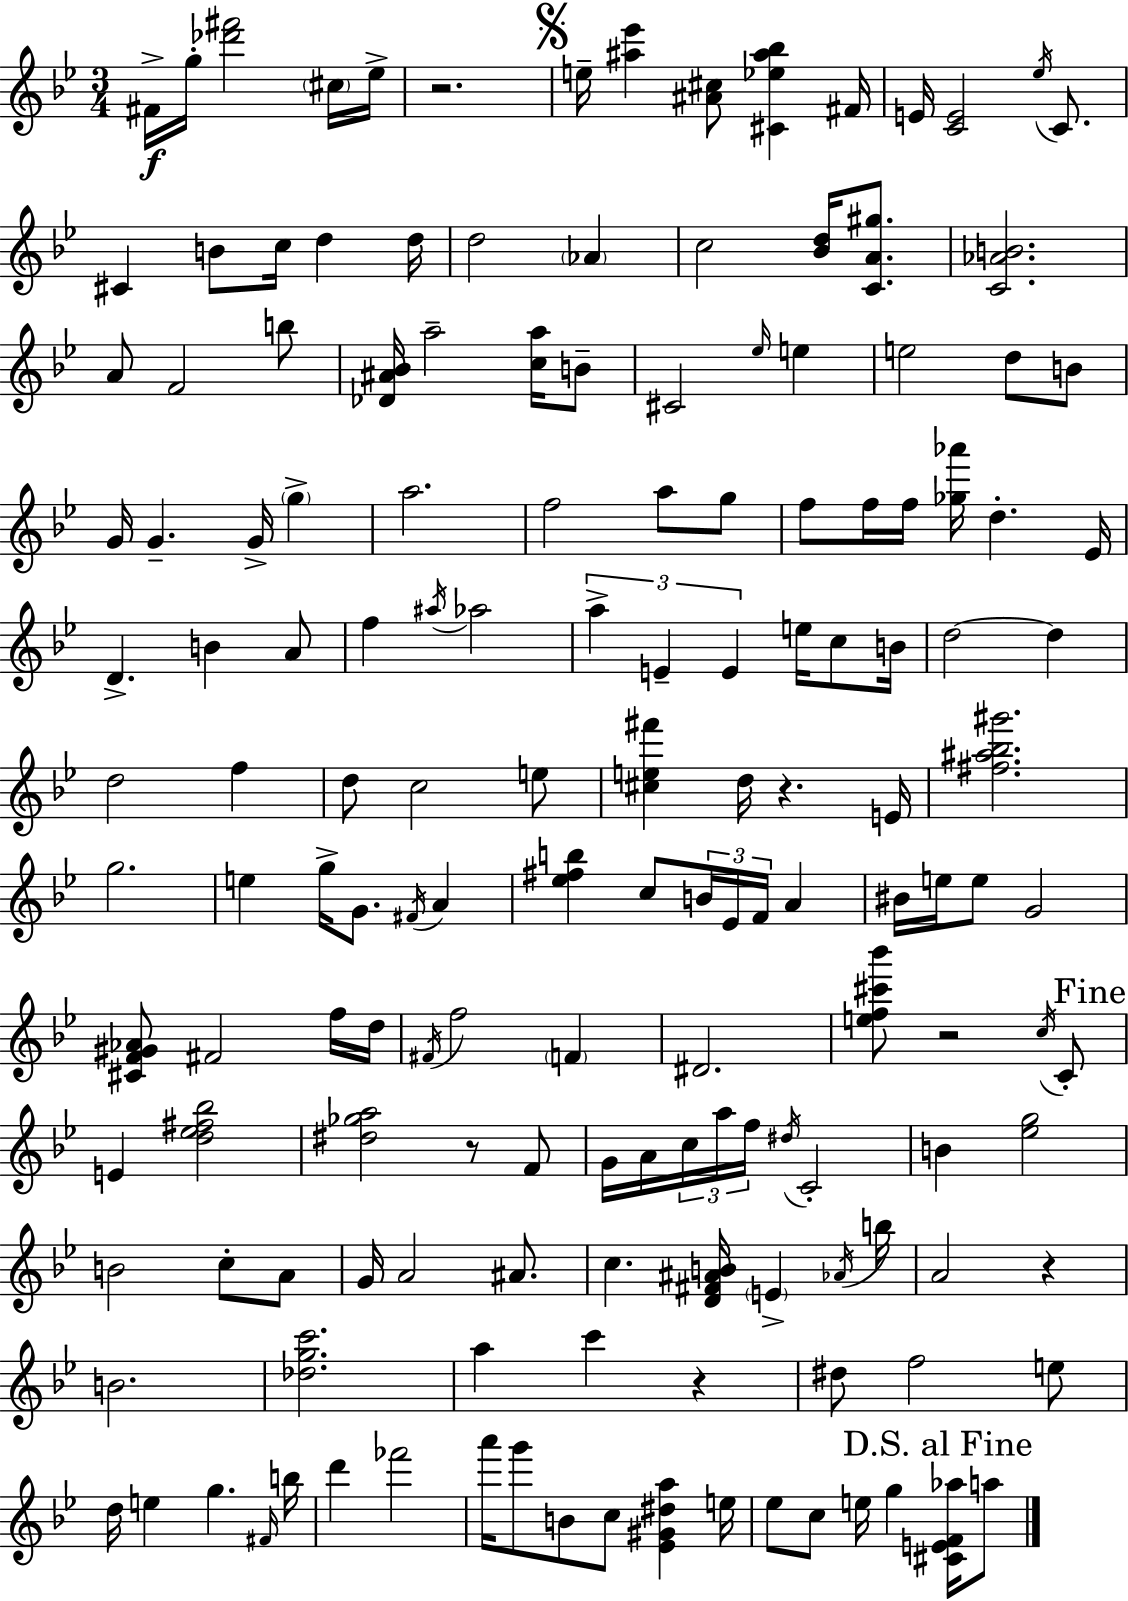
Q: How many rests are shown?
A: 6